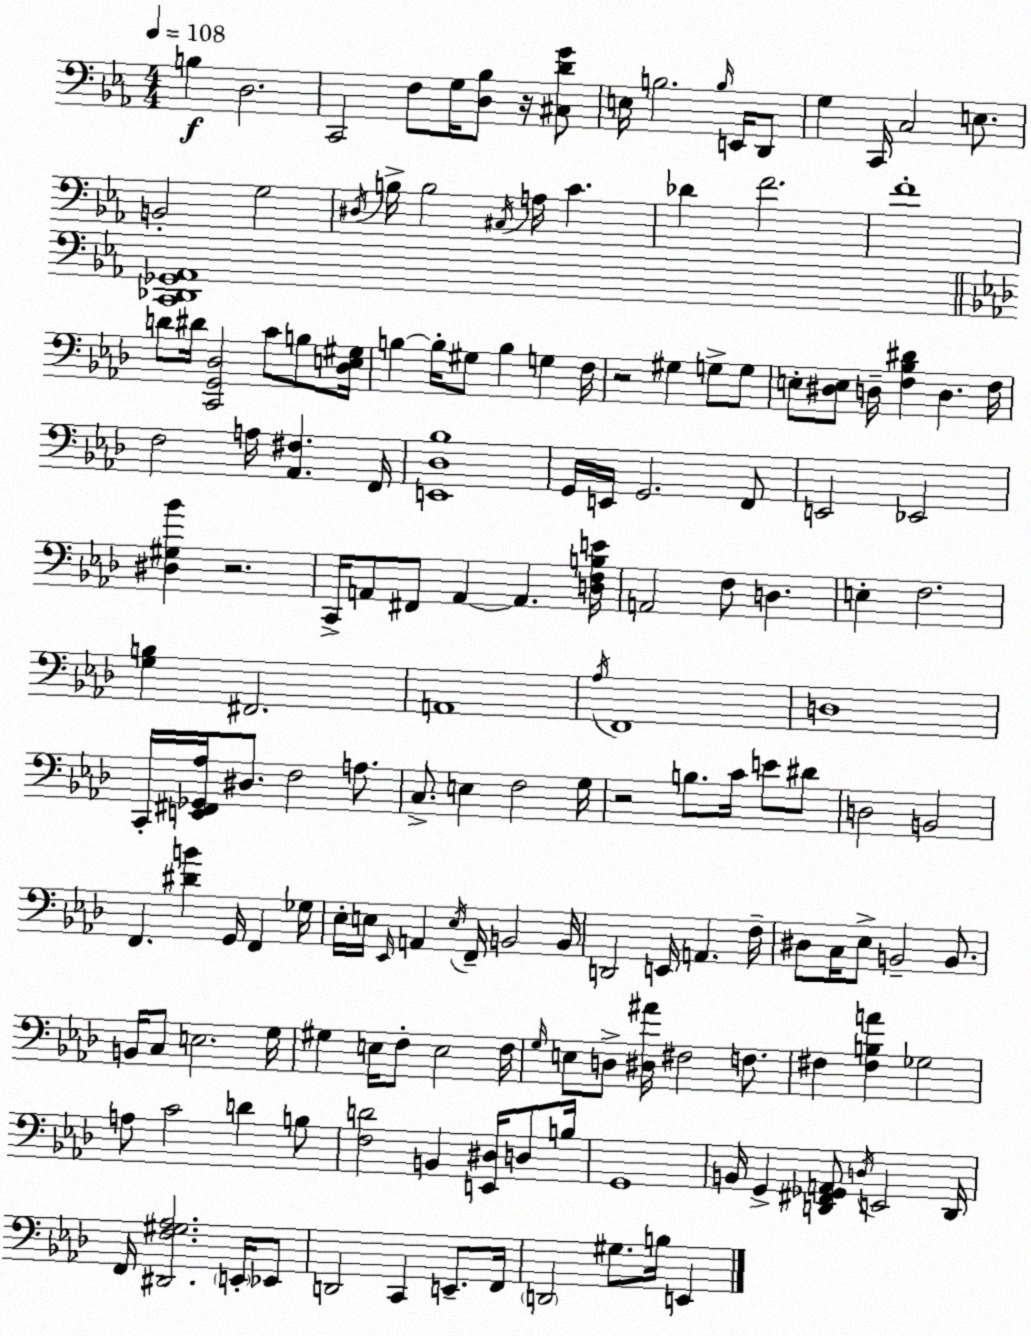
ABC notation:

X:1
T:
M:4/4
L:1/8
Q:1/4=108
K:Eb clef=bass
!f!=B,2 D,6 | C,,4 F, G,/2 [D,B,] z/2 [^C,DG] | =E,/2 =B,6 {=B,/2} =E,,/2 D,, | G,2 C,,/2 C,4 =E,3/2 |
.=B,,4 G,4 | {/^D,/2} !accent!=B,/2 =B,4 {/^C,/2} =A,/2 =C3 | _D2 F6 | .F8 |
[C,,_D,,_G,,A,,]8 ||
K:Ab clef=bass
=D ^D/2 [C,,G,,_D,]4 C =B, [_D,=E,^G,]/2 | =B,2- .=B,/2 ^G, =B,2 =G,2 F,/2 | z4 ^G,2 !accent!=G, =G, | .=E, [^D,=E,] !tenuto!=D,/2 [F,B,^D]2 =D,3 F,/2 |
F,4 =A,/2 [_A,,^F,]3 =F,,/2 | [=E,,D,B,]8 | G,,/2 =E,,/2 G,,6 F,, | =E,,4 _E,,4 |
[^D,^G,B]2 z6 | !accent!C,,/2 =A,, ^F,, =A,,2- =A,,3 [=D,=F,=B,=E]/2 | =A,,4 F, =D,3 | .=E,2 F,6 |
[G,=B,]2 ^F,,6 | =A,,8 | {/A,/2} F,,8 | =D,8 |
.C,,/2 [=E,,^F,,_G,,A,]/2 ^D,3/2 =F,4 =A,3/2 | !accent!C,3/2 =E,2 F,4 G,/2 | z4 =B,3/2 C/2 =E ^D | =D,4 =B,,4 |
F,,3 [^D=B]2 G,,/2 F,,2 _G,/2 | .E,/2 =E,/2 {_E,,/2} =A,,2 {/=E,/2} !tenuto!F,,/2 =B,,4 =B,,/2 | =D,,4 =E,,/2 =A,,3 !tenuto!F,/2 | ^D, C,/2 !accent!E, !tenuto!=B,,4 =B,,3/2 |
=B,,/2 C, =E,6 G,/2 | ^G,2 =E,/2 .F, =E,4 F,/2 | {G,/2} =E, !accent!=D, [^D,^A]/2 ^F,4 =F,3/2 | ^F,2 [^F,=B,=A]2 _G,4 |
=A, C4 =D2 =B, | [F,=D]4 =B,,2 [=E,,^D,]/2 =D, =B,/2 | G,,8 | =B,,/2 !accent!G,,2 [=D,,^F,,_G,,=A,,] {/=D,/2} =E,,4 =D,,/2 |
F,,/2 [^D,,F,^G,A,]6 .=E,,/2 _E,, | =D,,4 C,,2 !tenuto!=E,,3/2 F,,/2 | =D,,4 ^G,3/2 =B,/2 =E,,2 |]